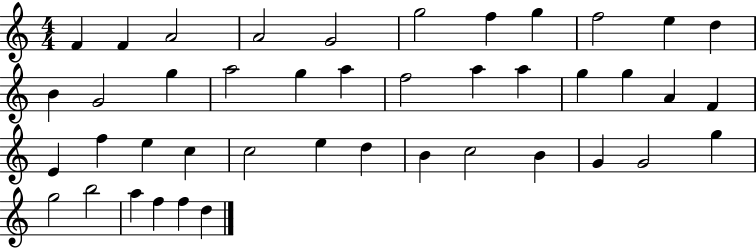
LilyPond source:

{
  \clef treble
  \numericTimeSignature
  \time 4/4
  \key c \major
  f'4 f'4 a'2 | a'2 g'2 | g''2 f''4 g''4 | f''2 e''4 d''4 | \break b'4 g'2 g''4 | a''2 g''4 a''4 | f''2 a''4 a''4 | g''4 g''4 a'4 f'4 | \break e'4 f''4 e''4 c''4 | c''2 e''4 d''4 | b'4 c''2 b'4 | g'4 g'2 g''4 | \break g''2 b''2 | a''4 f''4 f''4 d''4 | \bar "|."
}